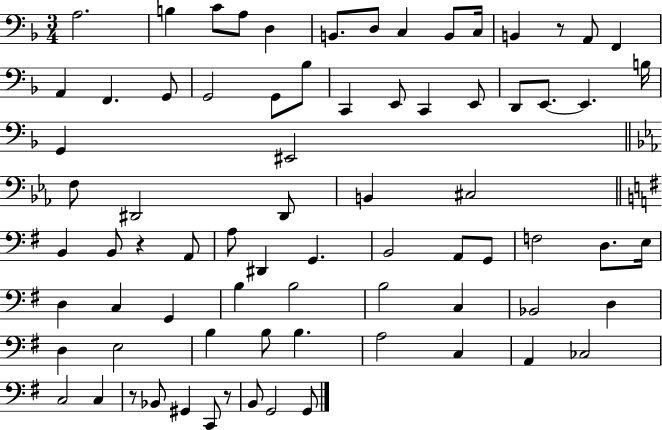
X:1
T:
M:3/4
L:1/8
K:F clef=bass
A,6 | =B,2 C A, D,2 | =B,,3/2 D, C,2 =B,, C,/2 | =B,,2 z A,, F,,2 |
A,,2 F,,3 G,, | G,,4 G,, B, | C,,2 E,, C,,2 E,, | D,, E,,3/2- E,,3 =B,/2 |
G,,2 ^E,,4 ||
K:Eb clef=bass
F, ^D,,4 ^D,, | =B,,2 ^C,4 ||
K:Em clef=bass
B,,2 B,, z2 A,, | A, ^D,,2 G,,3 | B,,4 A,, G,, | =F,4 D,3/2 E,/2 |
D,2 C,2 G,,2 | B,2 B,4 | B,4 C,2 | _B,,4 D,2 |
D,2 E,4 | B,2 B, B,3 | A,4 C,2 | A,,2 _C,4 |
C,4 C,2 | z _B,, ^G,,2 C,, z | B,, G,,4 G,, |]